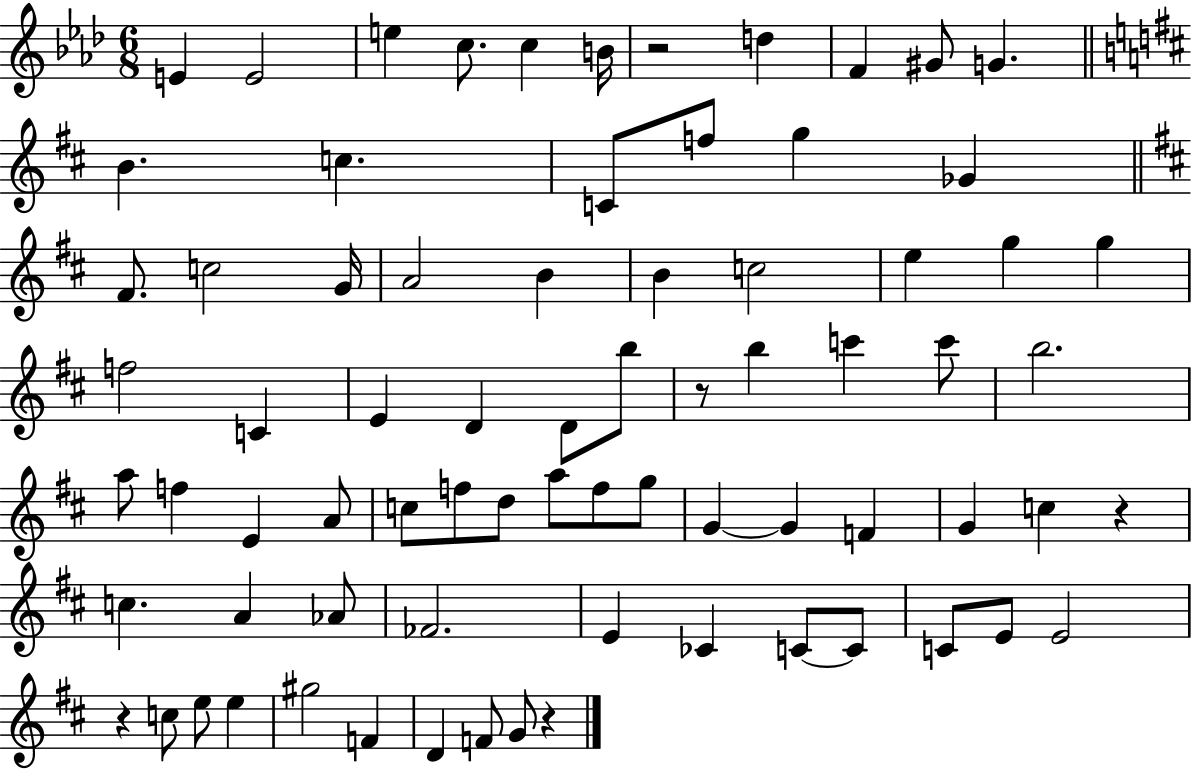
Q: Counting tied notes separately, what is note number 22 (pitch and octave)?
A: B4